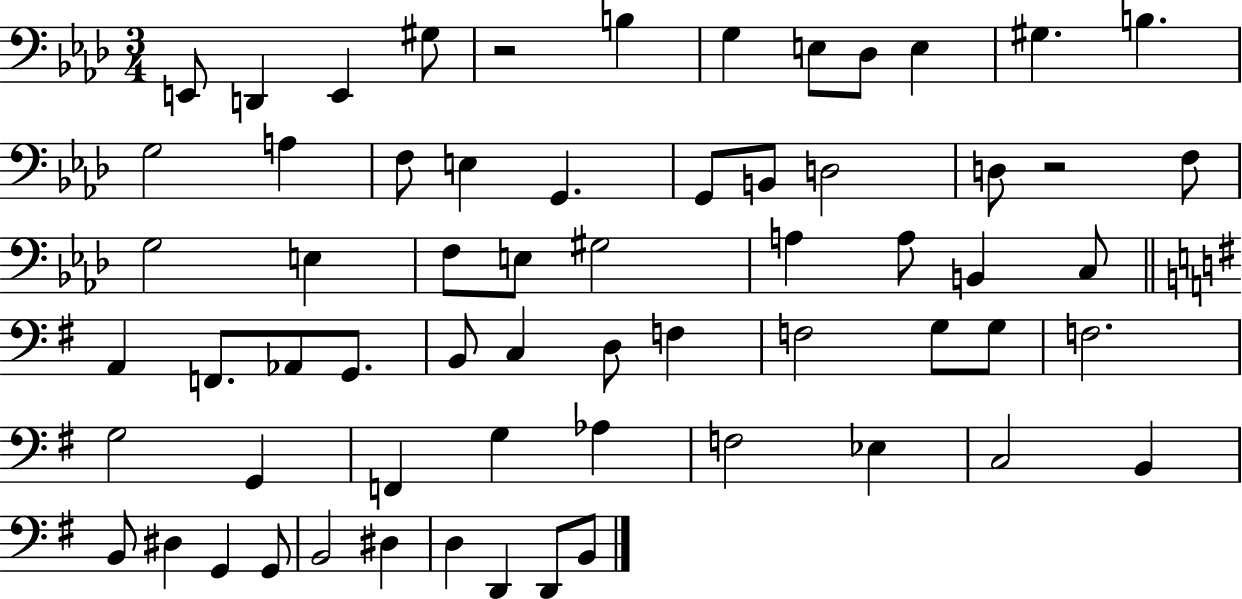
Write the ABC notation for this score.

X:1
T:
M:3/4
L:1/8
K:Ab clef=bass
=E,, =D,,2 =E,,2 ^G, | z4 =B,2 | G,2 =E, D, =E,2 | ^G,3 =B,3 |
G,4 =A,2 | F, =E,2 G,,3 | G,, =B,, =D,4 | =D, z4 F, |
G,4 =E,2 | F, =E, ^G,4 | =A,2 =A, =B,,2 C, ||
K:G clef=bass
A,,2 =F,,3/2 _A,, G,,3/2 | B,, C,2 D, =F,2 | =F,4 G, G, | =F,6 |
G,4 G,,2 | =F,,2 G,2 _A,2 | =F,4 _E,2 | C,4 B,,2 |
B,, ^D,2 G,,2 G,, | B,,4 ^D,2 | D,2 D,,2 D,, B,, |]